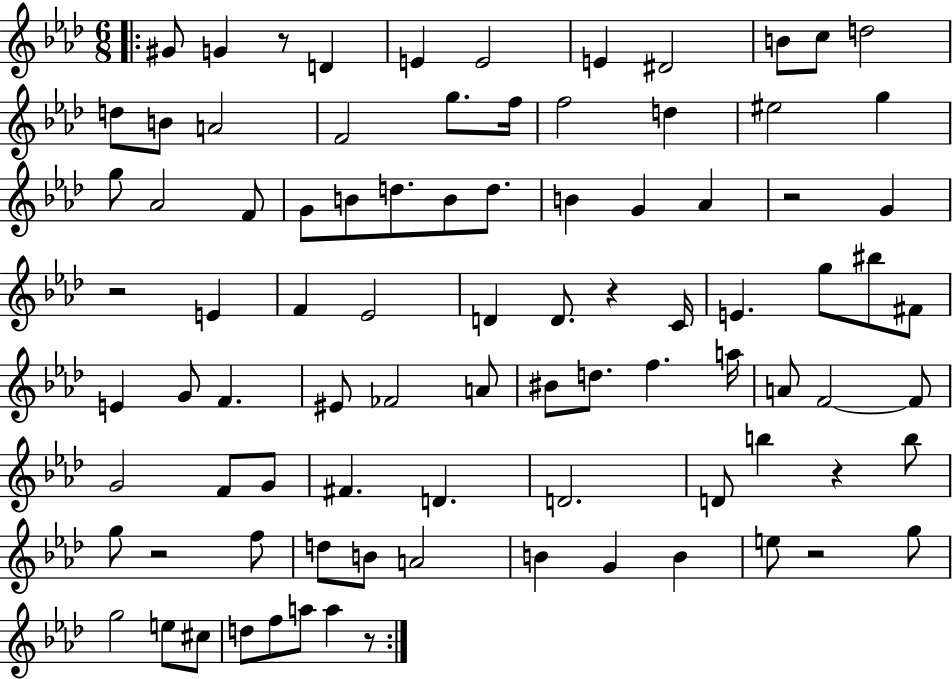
X:1
T:
M:6/8
L:1/8
K:Ab
|: ^G =G2 z =D2 | =E2 =E4 | =E2 ^D4 | =B c =d4 |
=d =B =A4 | F4 g3/2 f/2 | f4 =d2 | ^e4 g2 |
g A4 F | G =B =d3/2 =B =d3/2 | =B2 G2 A2 | z4 G2 |
z4 =E2 | F2 E4 | =D2 =D3/2 z2 C/2 | =E3 g ^b ^F |
=E2 G F3 | ^E _F4 =A | ^B =d3/2 f3 =a/2 | =A F4- F |
G4 F G | ^F3 =D3 | =D6 | =D =b2 z2 =b |
g z4 f | =d =B =A4 | =B2 G2 =B2 | =e z4 g |
g4 =e ^c | =d f =a =a2 z :|